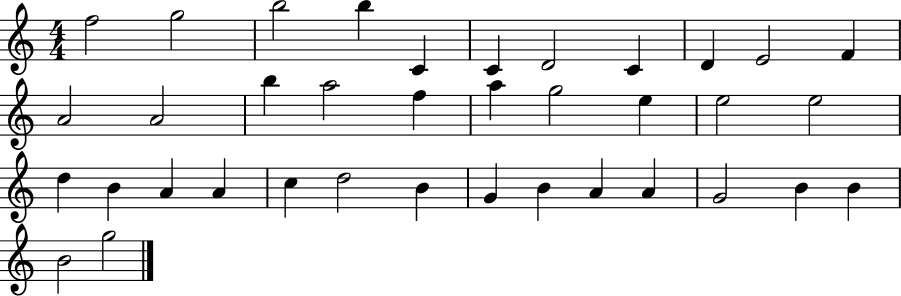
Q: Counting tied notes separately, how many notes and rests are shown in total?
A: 37